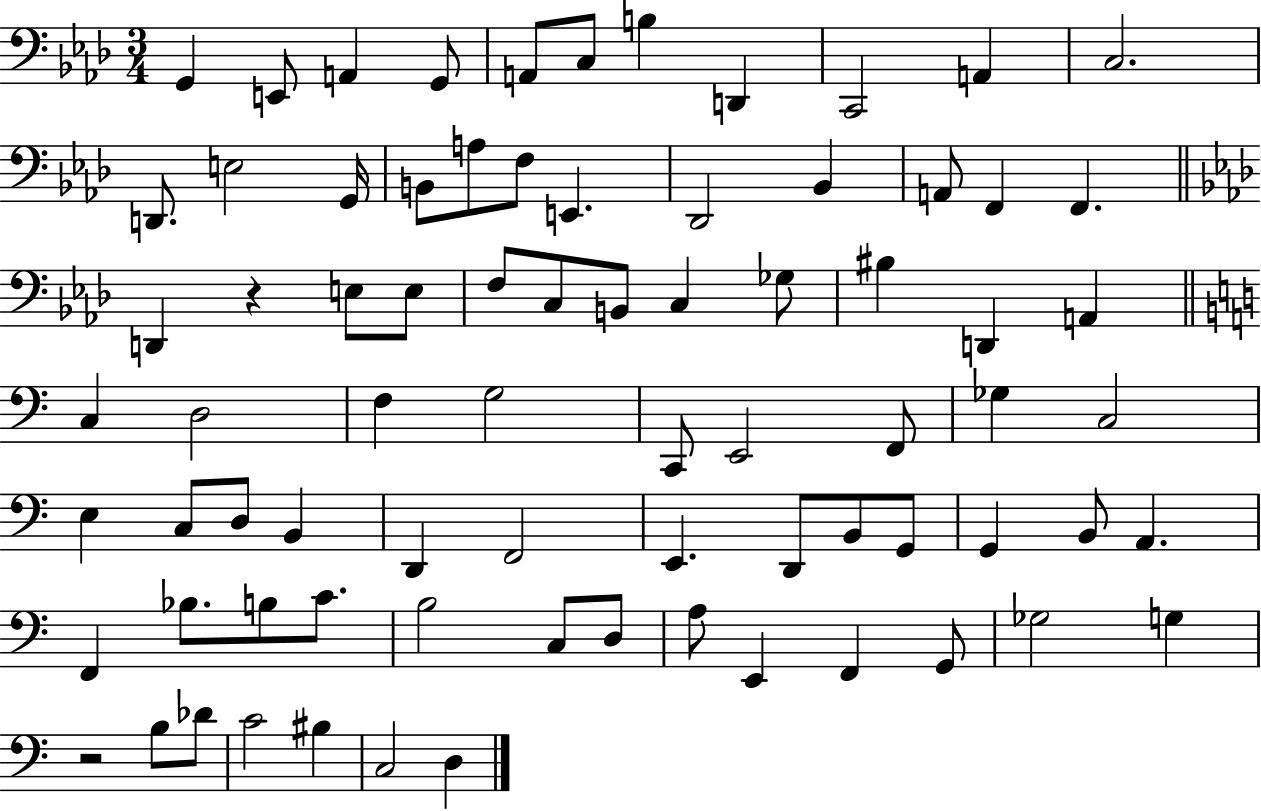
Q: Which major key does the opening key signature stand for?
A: Ab major